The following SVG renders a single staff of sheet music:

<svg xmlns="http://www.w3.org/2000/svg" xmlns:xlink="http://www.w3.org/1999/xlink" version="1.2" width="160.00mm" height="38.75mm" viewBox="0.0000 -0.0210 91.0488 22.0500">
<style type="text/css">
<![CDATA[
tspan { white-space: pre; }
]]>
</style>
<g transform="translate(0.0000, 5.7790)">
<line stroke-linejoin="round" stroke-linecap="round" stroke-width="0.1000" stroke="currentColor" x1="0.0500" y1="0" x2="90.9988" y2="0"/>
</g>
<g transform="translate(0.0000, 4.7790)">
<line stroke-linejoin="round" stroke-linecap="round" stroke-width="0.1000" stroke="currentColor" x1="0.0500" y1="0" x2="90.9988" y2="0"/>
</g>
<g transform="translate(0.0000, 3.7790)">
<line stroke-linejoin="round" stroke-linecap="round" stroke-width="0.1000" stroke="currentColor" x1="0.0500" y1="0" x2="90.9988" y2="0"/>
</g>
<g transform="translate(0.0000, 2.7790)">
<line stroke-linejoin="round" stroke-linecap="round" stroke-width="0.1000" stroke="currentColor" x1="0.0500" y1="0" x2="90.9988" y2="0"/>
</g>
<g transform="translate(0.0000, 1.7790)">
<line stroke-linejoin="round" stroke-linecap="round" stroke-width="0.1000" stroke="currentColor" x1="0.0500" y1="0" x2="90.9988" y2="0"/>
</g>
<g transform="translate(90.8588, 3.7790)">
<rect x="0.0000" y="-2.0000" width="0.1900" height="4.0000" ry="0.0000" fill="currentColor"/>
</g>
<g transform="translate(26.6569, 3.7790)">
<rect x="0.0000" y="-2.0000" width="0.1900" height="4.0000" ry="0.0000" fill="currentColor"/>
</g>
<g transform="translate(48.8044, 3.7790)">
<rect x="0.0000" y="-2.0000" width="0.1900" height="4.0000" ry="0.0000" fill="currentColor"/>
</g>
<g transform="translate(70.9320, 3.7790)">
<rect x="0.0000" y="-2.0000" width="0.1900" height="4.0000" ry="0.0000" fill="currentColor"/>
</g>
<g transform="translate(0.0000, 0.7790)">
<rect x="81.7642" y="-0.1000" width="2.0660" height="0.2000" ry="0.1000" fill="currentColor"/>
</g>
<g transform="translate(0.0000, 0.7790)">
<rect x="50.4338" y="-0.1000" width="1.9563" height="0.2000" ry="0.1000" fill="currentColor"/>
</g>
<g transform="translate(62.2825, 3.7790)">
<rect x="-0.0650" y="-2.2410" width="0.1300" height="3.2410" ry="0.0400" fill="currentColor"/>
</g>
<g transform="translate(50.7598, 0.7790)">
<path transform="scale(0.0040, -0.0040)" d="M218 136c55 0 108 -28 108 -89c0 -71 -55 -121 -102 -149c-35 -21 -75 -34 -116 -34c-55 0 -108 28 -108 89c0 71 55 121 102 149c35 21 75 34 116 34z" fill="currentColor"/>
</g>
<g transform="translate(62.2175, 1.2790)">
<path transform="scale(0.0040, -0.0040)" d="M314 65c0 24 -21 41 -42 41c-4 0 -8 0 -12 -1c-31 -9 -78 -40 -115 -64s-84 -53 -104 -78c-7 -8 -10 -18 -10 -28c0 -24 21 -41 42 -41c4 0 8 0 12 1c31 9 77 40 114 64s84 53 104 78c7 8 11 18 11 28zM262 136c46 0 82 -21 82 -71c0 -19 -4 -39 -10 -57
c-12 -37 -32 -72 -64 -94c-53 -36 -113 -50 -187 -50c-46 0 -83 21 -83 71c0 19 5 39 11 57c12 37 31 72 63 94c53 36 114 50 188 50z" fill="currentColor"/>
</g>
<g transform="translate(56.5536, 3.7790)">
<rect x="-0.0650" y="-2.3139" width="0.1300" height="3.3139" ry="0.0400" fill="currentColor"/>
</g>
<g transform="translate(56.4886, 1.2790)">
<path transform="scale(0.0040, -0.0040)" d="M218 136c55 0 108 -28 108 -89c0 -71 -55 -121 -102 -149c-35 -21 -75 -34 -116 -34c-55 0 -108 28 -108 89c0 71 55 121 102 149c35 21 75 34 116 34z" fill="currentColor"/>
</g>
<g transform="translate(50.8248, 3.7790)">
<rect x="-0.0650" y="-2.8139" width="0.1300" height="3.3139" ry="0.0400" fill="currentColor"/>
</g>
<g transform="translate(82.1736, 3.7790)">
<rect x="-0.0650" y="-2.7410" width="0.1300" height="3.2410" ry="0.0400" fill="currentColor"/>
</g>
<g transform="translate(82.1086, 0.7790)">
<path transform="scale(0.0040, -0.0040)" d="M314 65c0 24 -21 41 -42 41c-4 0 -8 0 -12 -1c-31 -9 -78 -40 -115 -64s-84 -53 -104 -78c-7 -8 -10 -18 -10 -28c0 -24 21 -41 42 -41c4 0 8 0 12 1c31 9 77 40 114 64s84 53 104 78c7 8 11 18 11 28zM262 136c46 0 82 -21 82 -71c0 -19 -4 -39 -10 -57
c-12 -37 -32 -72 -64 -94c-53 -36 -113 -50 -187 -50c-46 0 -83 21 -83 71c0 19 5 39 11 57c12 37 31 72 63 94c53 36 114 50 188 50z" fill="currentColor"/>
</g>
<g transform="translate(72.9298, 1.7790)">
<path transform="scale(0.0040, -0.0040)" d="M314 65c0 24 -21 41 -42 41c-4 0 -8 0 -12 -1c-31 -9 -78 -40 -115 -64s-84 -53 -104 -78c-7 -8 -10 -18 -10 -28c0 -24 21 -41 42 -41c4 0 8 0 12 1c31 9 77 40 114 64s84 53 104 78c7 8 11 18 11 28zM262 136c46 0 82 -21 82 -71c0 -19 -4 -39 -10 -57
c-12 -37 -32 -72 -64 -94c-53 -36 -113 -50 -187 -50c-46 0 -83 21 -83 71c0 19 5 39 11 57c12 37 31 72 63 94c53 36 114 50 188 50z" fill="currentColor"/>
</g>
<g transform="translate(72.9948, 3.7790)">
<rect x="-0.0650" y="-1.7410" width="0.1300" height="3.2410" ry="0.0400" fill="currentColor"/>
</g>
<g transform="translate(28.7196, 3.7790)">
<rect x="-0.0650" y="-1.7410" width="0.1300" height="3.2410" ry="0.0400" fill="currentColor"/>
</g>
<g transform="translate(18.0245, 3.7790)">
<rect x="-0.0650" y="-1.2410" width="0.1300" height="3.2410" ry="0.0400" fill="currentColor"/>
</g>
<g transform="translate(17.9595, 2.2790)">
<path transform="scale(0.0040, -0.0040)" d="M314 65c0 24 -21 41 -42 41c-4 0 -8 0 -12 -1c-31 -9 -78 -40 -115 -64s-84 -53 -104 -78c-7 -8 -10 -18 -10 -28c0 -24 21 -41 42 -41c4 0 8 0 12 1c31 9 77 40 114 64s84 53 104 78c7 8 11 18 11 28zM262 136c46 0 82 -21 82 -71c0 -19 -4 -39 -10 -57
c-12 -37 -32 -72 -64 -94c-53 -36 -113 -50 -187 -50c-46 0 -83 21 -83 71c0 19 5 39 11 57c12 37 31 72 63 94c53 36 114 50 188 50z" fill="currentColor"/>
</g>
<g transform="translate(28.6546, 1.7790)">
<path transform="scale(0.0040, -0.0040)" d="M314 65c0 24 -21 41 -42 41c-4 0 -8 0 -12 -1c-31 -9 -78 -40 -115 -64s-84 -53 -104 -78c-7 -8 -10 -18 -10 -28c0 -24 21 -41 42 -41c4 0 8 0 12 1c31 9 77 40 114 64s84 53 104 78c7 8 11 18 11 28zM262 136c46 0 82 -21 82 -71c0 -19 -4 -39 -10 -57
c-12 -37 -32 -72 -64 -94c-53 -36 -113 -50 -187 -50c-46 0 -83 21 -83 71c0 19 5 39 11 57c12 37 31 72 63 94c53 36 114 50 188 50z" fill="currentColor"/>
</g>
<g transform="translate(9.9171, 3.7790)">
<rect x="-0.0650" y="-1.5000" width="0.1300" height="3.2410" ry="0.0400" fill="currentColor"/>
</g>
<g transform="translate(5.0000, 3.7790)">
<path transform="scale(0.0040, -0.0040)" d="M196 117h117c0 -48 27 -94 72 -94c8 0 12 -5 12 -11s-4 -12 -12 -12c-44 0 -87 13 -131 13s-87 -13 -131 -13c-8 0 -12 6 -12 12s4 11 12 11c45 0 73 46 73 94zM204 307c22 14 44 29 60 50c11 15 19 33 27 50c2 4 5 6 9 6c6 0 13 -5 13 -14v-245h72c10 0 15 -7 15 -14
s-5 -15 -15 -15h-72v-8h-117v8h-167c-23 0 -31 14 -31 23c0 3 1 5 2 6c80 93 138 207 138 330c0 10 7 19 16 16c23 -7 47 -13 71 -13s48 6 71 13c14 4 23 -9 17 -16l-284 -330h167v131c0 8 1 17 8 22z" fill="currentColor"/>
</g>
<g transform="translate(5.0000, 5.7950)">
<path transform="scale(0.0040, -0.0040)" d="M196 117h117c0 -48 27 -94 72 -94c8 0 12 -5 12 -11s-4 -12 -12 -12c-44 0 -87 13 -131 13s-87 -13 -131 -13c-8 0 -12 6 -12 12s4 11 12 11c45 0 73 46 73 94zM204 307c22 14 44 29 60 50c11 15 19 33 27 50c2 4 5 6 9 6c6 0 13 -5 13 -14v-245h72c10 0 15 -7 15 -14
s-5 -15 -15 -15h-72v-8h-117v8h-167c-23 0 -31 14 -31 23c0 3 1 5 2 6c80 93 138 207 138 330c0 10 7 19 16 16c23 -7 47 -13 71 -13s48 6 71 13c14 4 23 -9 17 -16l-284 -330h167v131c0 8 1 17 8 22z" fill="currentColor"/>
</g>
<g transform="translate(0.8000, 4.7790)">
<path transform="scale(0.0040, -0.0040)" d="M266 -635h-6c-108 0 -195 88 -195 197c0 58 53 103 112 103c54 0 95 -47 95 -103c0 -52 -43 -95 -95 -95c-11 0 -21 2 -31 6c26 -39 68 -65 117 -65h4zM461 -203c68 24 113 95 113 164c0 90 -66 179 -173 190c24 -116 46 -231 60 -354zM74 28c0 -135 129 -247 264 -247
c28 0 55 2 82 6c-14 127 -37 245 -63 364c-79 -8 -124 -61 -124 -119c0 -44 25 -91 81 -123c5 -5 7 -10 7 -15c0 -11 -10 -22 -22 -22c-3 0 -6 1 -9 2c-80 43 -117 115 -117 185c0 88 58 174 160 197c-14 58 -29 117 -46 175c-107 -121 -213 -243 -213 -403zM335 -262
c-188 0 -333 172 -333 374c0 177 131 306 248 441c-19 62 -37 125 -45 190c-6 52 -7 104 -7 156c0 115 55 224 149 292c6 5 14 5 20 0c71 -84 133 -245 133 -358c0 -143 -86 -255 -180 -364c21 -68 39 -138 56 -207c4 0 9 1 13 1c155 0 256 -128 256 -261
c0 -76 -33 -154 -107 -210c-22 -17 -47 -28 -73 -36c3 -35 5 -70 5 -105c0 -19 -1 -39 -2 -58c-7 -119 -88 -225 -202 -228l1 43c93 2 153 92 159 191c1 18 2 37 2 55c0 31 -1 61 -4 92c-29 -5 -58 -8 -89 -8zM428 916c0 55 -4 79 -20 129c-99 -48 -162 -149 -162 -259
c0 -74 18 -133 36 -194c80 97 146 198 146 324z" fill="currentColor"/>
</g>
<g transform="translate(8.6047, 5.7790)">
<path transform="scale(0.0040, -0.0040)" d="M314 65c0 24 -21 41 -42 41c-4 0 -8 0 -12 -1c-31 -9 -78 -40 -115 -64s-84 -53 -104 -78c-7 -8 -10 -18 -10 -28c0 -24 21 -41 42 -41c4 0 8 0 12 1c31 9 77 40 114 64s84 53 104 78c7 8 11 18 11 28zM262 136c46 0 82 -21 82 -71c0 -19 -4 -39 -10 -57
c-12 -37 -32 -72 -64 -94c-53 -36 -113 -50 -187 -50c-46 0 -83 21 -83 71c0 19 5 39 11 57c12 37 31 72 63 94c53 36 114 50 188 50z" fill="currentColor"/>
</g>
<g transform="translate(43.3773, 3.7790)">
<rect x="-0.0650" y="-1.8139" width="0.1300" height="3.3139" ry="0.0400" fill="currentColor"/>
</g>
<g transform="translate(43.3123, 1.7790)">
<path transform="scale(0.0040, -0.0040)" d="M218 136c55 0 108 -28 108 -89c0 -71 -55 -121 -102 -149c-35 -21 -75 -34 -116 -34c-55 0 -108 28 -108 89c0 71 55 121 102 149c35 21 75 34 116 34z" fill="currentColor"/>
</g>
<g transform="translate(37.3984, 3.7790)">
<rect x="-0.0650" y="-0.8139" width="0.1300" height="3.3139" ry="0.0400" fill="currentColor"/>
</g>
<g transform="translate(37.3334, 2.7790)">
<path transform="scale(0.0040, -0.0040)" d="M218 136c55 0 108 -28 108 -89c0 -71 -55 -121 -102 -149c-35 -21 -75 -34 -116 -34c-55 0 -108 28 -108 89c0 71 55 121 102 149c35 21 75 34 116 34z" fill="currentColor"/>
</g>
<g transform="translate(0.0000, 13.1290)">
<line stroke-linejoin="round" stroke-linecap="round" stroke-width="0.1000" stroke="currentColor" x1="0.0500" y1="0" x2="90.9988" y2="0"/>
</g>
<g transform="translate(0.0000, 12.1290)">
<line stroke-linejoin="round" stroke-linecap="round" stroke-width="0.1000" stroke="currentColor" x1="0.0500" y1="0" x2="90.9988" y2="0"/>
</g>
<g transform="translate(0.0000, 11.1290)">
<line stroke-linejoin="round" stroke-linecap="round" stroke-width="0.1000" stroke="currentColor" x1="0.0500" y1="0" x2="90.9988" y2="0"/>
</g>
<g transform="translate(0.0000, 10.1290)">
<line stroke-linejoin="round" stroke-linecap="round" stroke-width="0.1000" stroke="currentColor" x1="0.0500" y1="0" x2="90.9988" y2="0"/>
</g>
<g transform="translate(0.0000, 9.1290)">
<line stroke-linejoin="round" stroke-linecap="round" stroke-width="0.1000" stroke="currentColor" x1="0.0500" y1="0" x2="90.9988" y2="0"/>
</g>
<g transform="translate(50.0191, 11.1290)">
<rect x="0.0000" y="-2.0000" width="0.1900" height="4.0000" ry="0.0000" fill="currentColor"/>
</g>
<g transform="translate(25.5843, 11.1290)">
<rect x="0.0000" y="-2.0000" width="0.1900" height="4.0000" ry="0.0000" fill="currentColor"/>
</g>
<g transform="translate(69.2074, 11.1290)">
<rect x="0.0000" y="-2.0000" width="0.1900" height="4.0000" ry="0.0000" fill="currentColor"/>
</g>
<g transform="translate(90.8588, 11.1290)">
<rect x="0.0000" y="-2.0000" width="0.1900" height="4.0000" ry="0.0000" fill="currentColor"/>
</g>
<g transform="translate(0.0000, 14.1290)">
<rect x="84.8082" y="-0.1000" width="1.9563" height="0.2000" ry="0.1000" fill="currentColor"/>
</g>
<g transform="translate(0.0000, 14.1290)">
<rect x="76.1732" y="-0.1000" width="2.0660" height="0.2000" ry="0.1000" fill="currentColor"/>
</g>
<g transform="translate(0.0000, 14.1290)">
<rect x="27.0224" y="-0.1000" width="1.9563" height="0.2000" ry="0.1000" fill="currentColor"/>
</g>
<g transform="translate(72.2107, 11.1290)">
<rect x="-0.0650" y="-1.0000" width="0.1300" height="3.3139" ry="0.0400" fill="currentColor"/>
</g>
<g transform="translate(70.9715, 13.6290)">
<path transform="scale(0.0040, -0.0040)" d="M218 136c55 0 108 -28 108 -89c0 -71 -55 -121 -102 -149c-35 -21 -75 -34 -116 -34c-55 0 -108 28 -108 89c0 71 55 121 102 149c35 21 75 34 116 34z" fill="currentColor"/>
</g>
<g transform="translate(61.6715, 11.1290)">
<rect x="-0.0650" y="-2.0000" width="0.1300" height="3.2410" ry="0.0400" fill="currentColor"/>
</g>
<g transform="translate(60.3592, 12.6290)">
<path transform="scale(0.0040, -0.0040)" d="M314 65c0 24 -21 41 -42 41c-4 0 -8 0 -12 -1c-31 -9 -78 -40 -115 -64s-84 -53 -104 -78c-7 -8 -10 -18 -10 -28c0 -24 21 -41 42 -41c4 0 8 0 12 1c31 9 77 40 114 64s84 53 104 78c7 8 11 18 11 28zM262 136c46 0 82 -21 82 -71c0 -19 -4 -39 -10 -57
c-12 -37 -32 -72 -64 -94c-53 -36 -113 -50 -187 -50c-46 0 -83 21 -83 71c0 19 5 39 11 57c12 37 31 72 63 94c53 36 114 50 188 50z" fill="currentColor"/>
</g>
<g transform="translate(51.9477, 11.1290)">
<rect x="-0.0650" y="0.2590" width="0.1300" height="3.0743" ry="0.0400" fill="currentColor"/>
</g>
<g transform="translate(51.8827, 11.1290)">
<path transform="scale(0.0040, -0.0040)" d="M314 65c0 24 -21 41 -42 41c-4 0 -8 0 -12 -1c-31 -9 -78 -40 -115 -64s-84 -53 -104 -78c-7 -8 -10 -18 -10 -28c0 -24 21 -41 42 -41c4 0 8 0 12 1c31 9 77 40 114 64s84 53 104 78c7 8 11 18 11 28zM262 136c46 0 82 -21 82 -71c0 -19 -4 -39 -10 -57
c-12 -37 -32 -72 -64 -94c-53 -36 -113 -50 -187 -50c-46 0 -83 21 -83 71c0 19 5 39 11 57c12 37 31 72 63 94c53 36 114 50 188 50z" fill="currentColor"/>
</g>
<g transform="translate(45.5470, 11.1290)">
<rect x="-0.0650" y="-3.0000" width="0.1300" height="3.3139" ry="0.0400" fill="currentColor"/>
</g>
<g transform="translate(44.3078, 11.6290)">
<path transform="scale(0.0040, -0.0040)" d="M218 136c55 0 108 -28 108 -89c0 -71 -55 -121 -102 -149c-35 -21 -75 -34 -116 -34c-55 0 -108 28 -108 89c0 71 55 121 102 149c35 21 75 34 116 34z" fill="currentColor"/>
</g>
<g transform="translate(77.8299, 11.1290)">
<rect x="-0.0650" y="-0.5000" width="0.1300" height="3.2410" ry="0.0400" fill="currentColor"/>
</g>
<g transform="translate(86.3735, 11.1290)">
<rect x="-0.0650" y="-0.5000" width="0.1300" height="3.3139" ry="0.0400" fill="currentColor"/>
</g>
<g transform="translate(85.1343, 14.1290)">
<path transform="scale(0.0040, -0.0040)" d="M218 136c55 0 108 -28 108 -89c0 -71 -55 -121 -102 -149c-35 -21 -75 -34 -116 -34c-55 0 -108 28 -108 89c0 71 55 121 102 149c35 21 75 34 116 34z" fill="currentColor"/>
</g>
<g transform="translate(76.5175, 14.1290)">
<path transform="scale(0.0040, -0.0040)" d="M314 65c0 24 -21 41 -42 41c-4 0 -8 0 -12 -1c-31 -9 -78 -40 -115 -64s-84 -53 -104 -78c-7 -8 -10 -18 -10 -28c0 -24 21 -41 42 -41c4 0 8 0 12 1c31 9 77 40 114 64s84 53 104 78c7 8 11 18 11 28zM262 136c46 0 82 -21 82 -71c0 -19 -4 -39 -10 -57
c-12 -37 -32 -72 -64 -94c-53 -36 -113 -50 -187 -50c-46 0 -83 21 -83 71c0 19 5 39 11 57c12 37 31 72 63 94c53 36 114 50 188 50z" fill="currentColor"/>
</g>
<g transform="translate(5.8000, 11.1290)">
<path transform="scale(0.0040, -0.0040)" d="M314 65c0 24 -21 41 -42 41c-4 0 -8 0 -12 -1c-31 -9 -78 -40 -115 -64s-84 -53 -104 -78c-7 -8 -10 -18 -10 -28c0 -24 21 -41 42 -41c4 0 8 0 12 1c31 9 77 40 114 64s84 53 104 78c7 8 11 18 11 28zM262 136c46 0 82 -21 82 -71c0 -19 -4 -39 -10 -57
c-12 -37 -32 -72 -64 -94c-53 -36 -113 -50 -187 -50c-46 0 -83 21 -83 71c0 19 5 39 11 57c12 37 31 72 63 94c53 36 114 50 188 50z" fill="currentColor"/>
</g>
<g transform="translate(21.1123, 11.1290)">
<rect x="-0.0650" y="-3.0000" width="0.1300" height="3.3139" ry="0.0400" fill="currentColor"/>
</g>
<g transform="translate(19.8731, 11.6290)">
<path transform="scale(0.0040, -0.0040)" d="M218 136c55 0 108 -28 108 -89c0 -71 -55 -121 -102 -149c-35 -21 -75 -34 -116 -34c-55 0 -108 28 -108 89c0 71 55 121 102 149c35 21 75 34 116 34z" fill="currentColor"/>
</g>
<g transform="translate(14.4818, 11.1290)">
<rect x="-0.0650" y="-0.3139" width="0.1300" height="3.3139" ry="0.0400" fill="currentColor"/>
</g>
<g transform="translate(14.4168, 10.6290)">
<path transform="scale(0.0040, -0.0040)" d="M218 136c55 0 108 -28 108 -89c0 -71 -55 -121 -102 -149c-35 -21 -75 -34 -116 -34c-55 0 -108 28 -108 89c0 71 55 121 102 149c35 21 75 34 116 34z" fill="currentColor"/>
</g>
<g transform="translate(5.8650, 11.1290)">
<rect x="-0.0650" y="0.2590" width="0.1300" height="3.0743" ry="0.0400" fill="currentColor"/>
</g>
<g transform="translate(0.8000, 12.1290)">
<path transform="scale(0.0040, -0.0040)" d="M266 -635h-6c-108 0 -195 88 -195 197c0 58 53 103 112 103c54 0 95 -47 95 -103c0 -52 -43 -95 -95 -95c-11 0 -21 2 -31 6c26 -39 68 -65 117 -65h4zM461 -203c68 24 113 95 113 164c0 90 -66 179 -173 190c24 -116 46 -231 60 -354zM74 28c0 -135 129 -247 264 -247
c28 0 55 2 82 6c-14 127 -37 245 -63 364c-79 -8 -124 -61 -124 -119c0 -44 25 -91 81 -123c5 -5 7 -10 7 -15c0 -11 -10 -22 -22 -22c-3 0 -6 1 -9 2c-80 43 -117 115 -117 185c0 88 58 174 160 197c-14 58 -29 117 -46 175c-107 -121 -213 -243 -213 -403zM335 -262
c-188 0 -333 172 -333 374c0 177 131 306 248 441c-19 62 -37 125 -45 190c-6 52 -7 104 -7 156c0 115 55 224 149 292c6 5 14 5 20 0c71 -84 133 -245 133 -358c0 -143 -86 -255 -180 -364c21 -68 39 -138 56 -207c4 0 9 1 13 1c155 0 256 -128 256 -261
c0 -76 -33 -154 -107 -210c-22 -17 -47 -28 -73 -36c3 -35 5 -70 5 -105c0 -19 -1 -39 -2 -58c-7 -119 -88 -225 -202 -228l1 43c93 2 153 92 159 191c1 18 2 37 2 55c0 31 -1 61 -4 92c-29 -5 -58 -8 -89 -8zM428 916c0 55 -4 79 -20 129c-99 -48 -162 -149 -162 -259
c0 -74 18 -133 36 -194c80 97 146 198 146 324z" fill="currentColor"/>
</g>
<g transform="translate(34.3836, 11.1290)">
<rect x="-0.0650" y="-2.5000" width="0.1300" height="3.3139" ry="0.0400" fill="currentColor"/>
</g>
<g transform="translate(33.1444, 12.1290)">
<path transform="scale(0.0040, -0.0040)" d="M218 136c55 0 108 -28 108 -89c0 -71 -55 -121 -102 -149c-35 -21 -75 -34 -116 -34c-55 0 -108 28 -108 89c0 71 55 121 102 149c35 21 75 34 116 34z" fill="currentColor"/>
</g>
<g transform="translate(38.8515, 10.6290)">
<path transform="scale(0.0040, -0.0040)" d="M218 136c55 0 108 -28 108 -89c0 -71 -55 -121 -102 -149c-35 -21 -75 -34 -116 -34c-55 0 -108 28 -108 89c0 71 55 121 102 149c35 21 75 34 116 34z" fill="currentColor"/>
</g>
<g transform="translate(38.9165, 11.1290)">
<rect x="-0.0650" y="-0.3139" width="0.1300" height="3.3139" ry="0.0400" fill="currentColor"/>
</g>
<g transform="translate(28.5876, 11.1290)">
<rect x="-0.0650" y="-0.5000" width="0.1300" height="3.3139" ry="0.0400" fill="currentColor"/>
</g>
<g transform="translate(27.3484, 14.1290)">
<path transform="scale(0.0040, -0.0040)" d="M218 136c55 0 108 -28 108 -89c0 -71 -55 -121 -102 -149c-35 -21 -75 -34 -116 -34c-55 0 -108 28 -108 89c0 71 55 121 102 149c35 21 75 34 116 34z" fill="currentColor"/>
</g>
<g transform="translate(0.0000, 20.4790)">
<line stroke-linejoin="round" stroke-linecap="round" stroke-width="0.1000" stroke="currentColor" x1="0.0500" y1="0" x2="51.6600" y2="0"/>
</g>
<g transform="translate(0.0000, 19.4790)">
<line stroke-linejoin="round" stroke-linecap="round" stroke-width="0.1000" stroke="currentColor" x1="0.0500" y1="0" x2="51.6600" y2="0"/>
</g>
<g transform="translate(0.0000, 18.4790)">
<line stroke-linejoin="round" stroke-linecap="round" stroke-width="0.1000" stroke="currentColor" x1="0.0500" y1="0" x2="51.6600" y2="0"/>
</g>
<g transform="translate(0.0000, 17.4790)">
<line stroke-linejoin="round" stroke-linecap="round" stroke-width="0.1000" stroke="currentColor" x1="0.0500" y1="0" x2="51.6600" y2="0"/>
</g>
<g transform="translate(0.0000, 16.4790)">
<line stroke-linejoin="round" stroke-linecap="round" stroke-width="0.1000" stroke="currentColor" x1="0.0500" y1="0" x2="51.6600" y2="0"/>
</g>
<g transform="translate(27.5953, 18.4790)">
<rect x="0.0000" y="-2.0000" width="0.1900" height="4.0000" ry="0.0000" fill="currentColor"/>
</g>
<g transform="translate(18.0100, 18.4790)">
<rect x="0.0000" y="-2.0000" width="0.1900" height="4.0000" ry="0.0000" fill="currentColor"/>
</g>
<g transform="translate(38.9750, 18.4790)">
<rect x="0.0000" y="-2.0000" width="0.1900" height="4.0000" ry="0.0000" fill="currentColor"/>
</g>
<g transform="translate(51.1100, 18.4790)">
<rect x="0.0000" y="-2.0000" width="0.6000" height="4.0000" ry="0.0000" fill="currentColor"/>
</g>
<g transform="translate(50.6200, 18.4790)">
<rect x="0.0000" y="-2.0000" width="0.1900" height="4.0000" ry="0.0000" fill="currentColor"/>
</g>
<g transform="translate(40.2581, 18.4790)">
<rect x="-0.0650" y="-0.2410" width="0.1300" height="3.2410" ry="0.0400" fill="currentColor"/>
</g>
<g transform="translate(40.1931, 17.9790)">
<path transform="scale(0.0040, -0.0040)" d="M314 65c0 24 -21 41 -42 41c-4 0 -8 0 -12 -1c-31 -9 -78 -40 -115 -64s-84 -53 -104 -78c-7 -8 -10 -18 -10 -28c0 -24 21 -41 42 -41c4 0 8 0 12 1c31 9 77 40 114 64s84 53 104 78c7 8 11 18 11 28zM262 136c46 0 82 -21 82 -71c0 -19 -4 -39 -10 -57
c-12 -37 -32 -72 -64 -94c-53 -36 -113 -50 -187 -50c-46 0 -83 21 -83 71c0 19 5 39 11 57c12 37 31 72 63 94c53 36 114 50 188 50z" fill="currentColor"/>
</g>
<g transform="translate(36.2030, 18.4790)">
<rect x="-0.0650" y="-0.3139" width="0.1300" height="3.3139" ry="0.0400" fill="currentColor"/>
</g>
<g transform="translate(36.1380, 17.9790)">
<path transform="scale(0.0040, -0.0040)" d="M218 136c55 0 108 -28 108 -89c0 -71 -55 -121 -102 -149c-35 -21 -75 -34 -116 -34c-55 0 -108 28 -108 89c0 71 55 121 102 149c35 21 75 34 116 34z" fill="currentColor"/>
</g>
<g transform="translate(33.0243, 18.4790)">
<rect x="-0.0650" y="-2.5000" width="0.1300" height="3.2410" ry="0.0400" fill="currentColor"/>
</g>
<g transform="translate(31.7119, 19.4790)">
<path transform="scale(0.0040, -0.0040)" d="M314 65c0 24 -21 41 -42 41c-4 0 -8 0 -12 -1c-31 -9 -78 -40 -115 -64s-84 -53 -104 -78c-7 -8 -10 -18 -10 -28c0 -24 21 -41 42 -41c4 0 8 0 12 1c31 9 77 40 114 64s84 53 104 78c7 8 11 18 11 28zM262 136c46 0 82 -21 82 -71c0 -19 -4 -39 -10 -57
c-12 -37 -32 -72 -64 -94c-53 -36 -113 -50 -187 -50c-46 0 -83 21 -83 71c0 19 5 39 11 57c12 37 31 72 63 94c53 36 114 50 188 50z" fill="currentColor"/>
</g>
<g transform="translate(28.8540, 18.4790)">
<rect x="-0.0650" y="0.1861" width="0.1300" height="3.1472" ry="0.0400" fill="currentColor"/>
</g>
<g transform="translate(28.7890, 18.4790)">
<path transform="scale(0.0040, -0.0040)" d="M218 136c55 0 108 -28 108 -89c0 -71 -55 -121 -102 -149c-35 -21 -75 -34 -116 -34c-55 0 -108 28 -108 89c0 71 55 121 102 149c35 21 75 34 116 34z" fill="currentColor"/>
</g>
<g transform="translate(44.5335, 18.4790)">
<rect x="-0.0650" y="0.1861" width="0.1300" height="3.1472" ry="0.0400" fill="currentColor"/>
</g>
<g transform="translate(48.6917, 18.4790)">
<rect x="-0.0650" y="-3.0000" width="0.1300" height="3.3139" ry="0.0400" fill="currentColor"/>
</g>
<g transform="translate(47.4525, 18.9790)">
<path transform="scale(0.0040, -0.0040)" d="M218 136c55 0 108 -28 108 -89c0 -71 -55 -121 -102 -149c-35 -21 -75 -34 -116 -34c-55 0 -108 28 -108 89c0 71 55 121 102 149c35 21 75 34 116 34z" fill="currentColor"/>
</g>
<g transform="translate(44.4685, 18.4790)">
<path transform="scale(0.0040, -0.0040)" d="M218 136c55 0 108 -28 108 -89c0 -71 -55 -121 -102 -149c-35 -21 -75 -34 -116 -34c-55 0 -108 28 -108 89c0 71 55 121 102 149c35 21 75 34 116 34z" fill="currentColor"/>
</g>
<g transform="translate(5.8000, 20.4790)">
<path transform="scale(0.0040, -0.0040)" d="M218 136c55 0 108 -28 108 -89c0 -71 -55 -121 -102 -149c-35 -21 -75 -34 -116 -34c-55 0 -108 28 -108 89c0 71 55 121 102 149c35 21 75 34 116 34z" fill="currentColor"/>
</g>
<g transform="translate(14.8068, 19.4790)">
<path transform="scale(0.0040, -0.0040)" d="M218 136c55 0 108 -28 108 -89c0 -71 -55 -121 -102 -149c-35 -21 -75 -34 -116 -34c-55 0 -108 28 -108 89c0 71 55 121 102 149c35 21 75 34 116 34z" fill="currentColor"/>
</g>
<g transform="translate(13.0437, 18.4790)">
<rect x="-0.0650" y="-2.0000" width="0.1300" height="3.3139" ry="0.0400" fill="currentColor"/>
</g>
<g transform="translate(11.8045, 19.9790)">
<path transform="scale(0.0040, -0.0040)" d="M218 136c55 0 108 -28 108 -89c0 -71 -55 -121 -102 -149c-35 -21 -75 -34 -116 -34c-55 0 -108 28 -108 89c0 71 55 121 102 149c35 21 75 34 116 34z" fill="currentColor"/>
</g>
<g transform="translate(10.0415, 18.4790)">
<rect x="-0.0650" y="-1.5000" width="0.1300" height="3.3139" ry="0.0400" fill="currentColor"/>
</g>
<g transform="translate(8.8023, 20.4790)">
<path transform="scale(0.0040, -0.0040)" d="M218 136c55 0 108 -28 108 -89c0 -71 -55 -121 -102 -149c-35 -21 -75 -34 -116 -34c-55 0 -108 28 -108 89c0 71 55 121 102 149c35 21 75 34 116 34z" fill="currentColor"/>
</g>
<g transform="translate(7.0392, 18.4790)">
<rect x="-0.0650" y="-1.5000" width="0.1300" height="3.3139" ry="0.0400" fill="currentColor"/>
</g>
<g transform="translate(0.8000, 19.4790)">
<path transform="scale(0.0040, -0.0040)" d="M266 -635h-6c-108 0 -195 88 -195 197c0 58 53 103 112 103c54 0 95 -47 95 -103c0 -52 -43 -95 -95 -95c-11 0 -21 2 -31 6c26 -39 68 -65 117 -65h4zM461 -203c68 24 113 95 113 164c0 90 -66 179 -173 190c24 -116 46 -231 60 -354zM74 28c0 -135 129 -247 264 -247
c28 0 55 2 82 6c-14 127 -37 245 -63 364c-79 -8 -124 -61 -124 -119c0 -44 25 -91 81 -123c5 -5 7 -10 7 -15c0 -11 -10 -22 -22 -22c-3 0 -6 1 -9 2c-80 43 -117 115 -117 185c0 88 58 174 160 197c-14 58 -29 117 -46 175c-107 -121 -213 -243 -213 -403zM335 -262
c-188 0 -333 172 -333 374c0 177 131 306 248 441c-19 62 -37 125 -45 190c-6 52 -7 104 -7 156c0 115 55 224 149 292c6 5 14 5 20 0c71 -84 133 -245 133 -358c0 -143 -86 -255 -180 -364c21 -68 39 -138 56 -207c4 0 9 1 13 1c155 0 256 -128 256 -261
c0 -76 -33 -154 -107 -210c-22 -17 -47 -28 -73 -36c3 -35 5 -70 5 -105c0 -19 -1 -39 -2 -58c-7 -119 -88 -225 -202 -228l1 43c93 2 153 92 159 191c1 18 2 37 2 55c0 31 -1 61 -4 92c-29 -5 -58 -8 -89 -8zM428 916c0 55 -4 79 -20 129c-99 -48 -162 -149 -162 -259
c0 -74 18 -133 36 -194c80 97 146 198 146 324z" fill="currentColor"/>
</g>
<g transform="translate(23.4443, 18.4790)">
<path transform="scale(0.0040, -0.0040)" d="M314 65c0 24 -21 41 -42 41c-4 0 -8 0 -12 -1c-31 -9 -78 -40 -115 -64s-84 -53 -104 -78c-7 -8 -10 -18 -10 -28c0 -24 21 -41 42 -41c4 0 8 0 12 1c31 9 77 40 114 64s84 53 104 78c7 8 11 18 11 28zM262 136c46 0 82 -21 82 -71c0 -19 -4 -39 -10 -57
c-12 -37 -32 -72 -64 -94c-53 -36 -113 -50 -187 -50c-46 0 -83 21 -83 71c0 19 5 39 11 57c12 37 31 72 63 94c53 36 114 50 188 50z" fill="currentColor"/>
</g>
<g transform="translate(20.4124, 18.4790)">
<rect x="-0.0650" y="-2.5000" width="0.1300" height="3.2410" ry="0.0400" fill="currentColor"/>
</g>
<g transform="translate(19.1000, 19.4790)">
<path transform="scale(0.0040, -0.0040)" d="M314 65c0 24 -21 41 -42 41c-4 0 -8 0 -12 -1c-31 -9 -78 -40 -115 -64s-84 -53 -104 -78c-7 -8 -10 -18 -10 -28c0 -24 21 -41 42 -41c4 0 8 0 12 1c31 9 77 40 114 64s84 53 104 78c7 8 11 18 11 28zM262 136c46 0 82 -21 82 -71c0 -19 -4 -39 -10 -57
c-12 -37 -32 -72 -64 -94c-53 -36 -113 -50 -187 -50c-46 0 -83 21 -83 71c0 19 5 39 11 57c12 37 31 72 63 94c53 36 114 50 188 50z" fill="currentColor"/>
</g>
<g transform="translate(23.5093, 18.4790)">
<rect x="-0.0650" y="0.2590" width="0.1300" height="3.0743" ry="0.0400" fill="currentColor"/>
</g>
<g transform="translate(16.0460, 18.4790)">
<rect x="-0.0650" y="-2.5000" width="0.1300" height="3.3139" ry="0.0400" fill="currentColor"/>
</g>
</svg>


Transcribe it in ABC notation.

X:1
T:
M:4/4
L:1/8
K:C
E4 e4 | f4 d2 f2 | a2 g2 g4 | f4 a4 |
B4 c2 A2 | C2 G2 c2 A2 | B4 F4 | D2 C4 C2 |
E2 E2 F2 G2 | G4 B4 | B2 G4 c2 | c4 B2 A2 |]